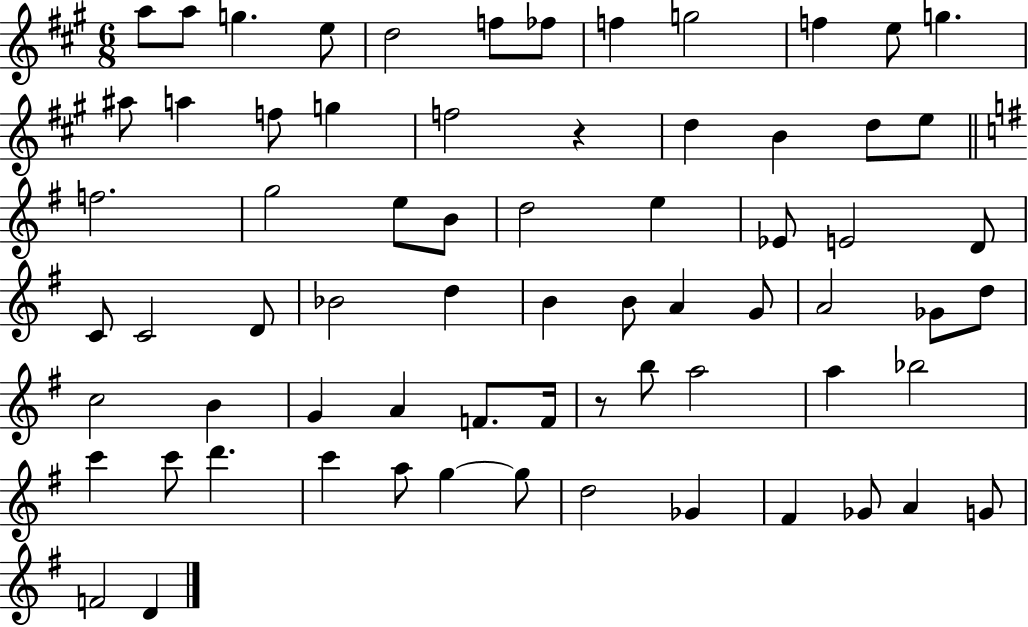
X:1
T:
M:6/8
L:1/8
K:A
a a =g3 e | d4 =f _f | =f2 =g4 | =f2 e =g3 |
^a =a2 =f =g2 | =f4 z2 | d2 B2 d e ||
K:G
=f6 | g4 e B | d4 e2 | _E =E4 D |
C C4 D | _B4 d2 | B2 B A2 G | A4 _G d |
c4 B2 | G2 A2 =F3/2 =F/2 | z b a4 | a2 _b4 |
c'2 c' d'3 | c'2 a g2- g | d4 _G2 | F2 _G A2 =G |
=F4 D2 |]